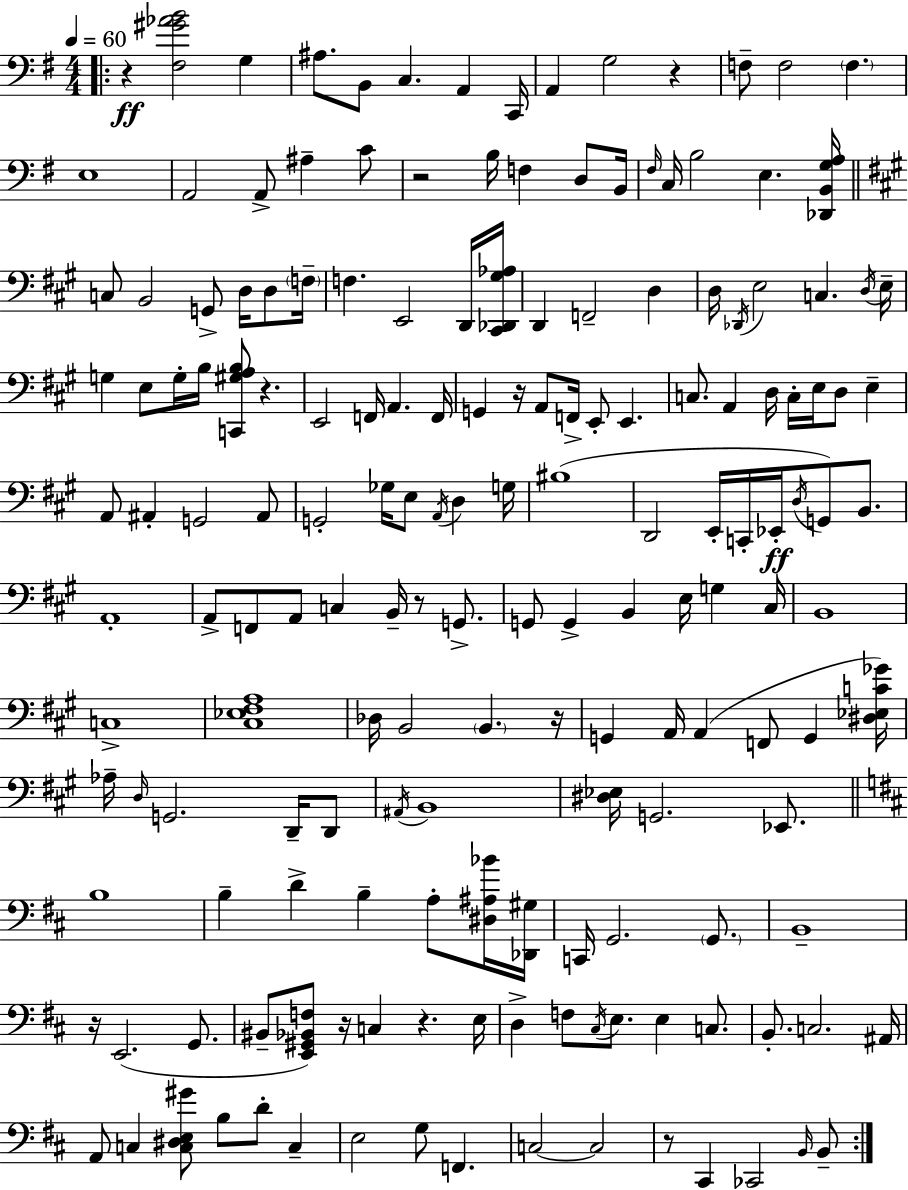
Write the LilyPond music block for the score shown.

{
  \clef bass
  \numericTimeSignature
  \time 4/4
  \key g \major
  \tempo 4 = 60
  \repeat volta 2 { \bar ".|:" r4\ff <fis gis' aes' b'>2 g4 | ais8. b,8 c4. a,4 c,16 | a,4 g2 r4 | f8-- f2 \parenthesize f4. | \break e1 | a,2 a,8-> ais4-- c'8 | r2 b16 f4 d8 b,16 | \grace { fis16 } c16 b2 e4. <des, b, g a>16 | \break \bar "||" \break \key a \major c8 b,2 g,8-> d16 d8 \parenthesize f16-- | f4. e,2 d,16 <cis, des, gis aes>16 | d,4 f,2-- d4 | d16 \acciaccatura { des,16 } e2 c4. \acciaccatura { d16 } e16-- | \break g4 e8 g16-. b16 <c, gis a b>8 r4. | e,2 f,16 a,4. f,16 | g,4 r16 a,8 f,16-> e,8-. e,4. | c8. a,4 d16 c16-. e16 d8 e4-- | \break a,8 ais,4-. g,2 ais,8 | g,2-. ges16 e8 \acciaccatura { a,16 } d4 g16 | bis1( | d,2 e,16-. c,16-. ees,16-.\ff \acciaccatura { d16 }) g,8 b,8. | \break a,1-. | a,8-> f,8 a,8 c4 b,16-- r8 g,8.-> | g,8 g,4-> b,4 e16 g4 cis16 | b,1 | \break c1-> | <cis ees fis a>1 | des16 b,2 \parenthesize b,4. r16 | g,4 a,16 a,4( f,8 g,4 <dis ees c' ges'>16) | \break aes16-- \grace { d16 } g,2. d,16-- d,8 | \acciaccatura { ais,16 } b,1 | <dis ees>16 g,2. ees,8. | \bar "||" \break \key d \major b1 | b4-- d'4-> b4-- a8-. <dis ais bes'>16 <des, gis>16 | c,16 g,2. \parenthesize g,8. | b,1-- | \break r16 e,2.( g,8. | bis,8-- <e, gis, bes, f>8) r16 c4 r4. e16 | d4-> f8 \acciaccatura { cis16 } e8. e4 c8. | b,8.-. c2. ais,16 | \break a,8 c4 <c dis e gis'>8 b8 d'8-. c4-- | e2 g8 f,4. | c2~ c2 | r8 cis,4 ces,2 \grace { b,16 } b,8-- | \break }
}